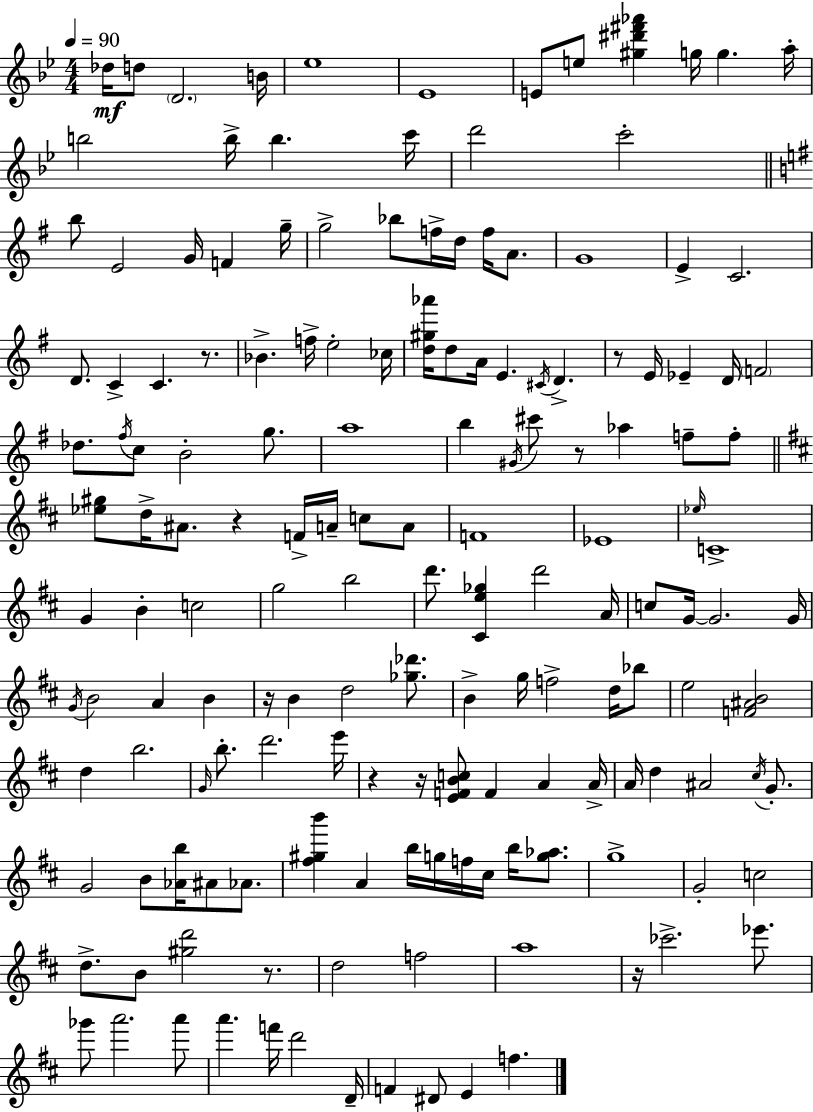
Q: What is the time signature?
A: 4/4